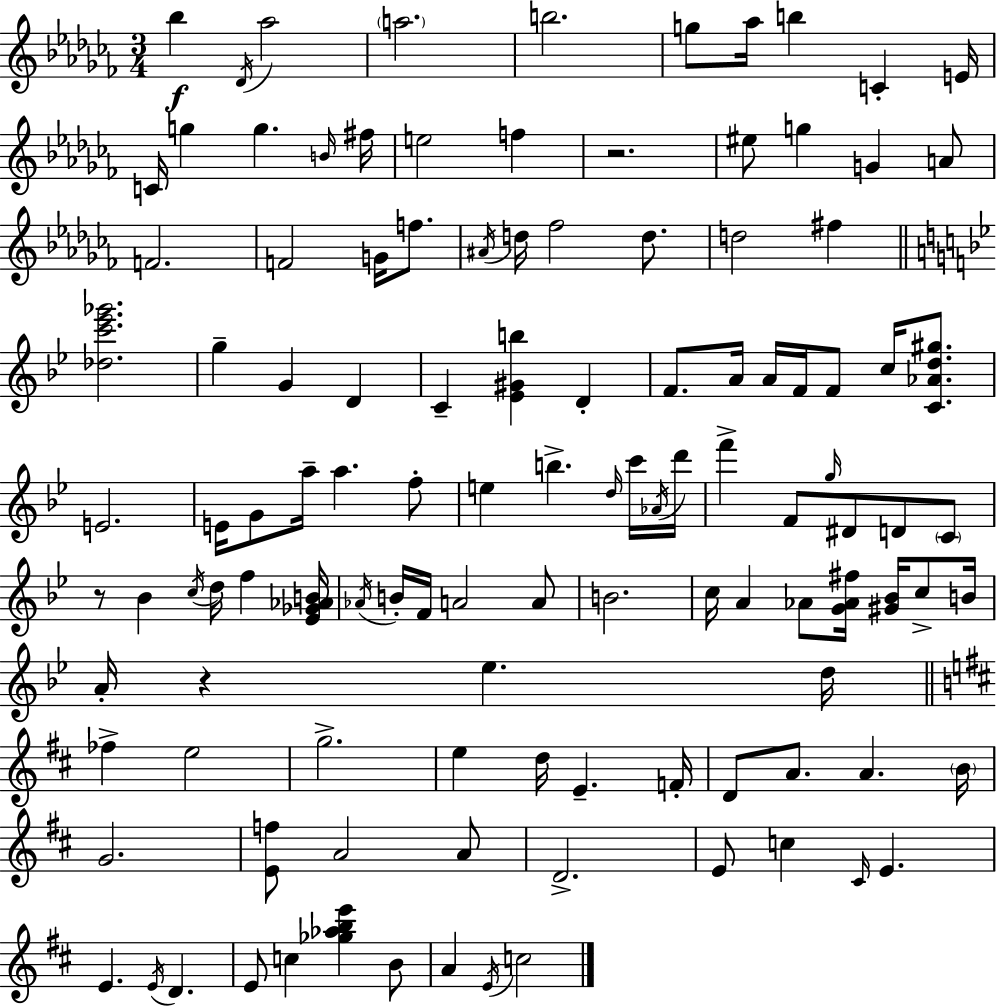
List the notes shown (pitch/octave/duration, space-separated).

Bb5/q {Db4/s} Ab5/h A5/h. B5/h. G5/e Ab5/s B5/q C4/q E4/s C4/s G5/q G5/q. {B4/s} F#5/s E5/h F5/q R/h. E#5/e G5/q G4/q A4/e F4/h. F4/h G4/s F5/e. {A#4/s} D5/s Fb5/h D5/e. D5/h F#5/q [Db5,C6,Eb6,Gb6]/h. G5/q G4/q D4/q C4/q [Eb4,G#4,B5]/q D4/q F4/e. A4/s A4/s F4/s F4/e C5/s [C4,Ab4,D5,G#5]/e. E4/h. E4/s G4/e A5/s A5/q. F5/e E5/q B5/q. {D5/s} C6/s {Ab4/s} D6/s F6/q F4/e {G5/s} D#4/e D4/e C4/e R/e Bb4/q {C5/s} D5/s F5/q [Eb4,Gb4,Ab4,B4]/s {Ab4/s} B4/s F4/s A4/h A4/e B4/h. C5/s A4/q Ab4/e [G4,Ab4,F#5]/s [G#4,Bb4]/s C5/e B4/s A4/s R/q Eb5/q. D5/s Fb5/q E5/h G5/h. E5/q D5/s E4/q. F4/s D4/e A4/e. A4/q. B4/s G4/h. [E4,F5]/e A4/h A4/e D4/h. E4/e C5/q {C#4/s} E4/q. E4/q. {E4/s} D4/q. E4/e C5/q [Gb5,Ab5,B5,E6]/q B4/e A4/q {E4/s} C5/h